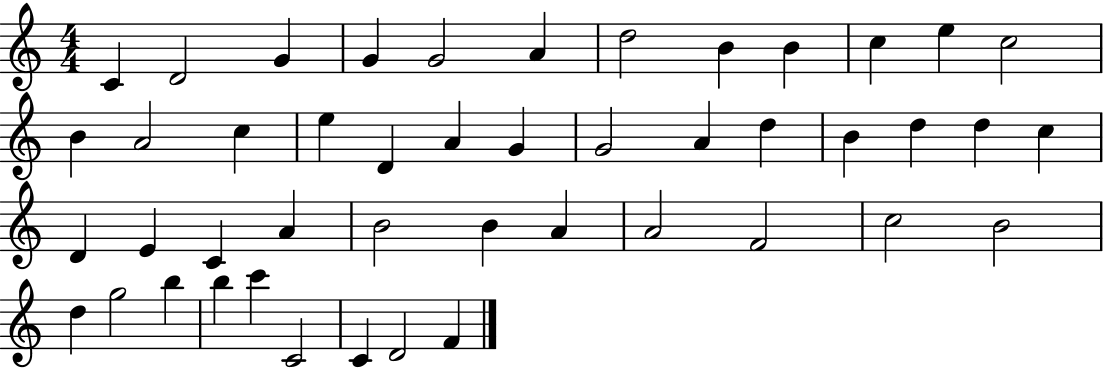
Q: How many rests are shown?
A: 0